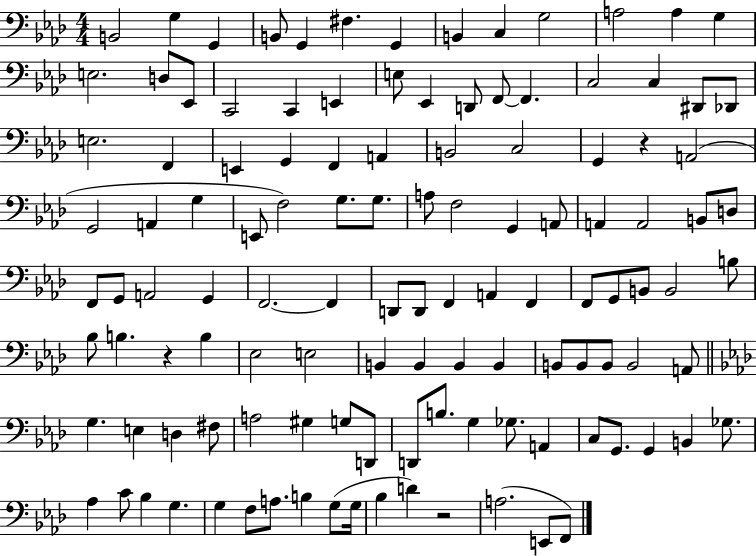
X:1
T:
M:4/4
L:1/8
K:Ab clef=bass
=B,,4 G,2 G,,2 | =B,, G,,2 ^F,3 G,,2 | =B,,2 C,2 G,4 | =A,4 =A,2 G,2 |
=E,6 =D, _E,, | C,,4 C,,2 =E,,2 | =E, _E,,2 =D,, F,,- F,,3 | C,4 C,2 ^D,, _D,, |
=E,6 F,,2 | =E,,2 G,,2 F,,2 =A,,2 | =B,,4 C,4 | G,,2 z2 (=A,,4 |
G,,4 =A,,2 G,2 | =E,, F,4) G,3/2 G,3/2 | =A, F,4 G,,2 =A,, | =A,,2 =A,,4 =B,, =D, |
F,, G,, =A,,4 G,,2 | F,,6- F,,2 | =D,, =D,, F,,2 =A,,2 F,,2 | F,, G,, =B,, =B,,4 =B, |
B, =B,3 z2 =B,2 | E,4 =E,4 | =B,,2 =B,,2 =B,,2 =B,,2 | =B,, =B,, =B,, =B,,4 =A,, ||
K:Ab clef=bass
G,3 =E,2 =D,2 ^F, | =A,4 ^G,2 =G, =D,, | =D,, =B,3/2 G,2 _G,3/2 =A,,2 | C, G,,3/2 G,,2 =B,,2 _G,3/2 |
A,2 C B,2 G,3 | G,2 F, =A,3/2 =B,2 (G, G,/2 | B,2 =D2) z4 | (=A,6 =E,, F,,) |]